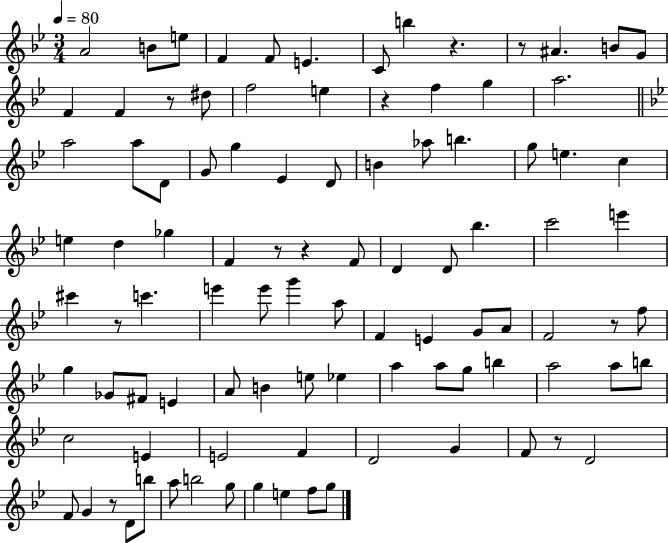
{
  \clef treble
  \numericTimeSignature
  \time 3/4
  \key bes \major
  \tempo 4 = 80
  a'2 b'8 e''8 | f'4 f'8 e'4. | c'8 b''4 r4. | r8 ais'4. b'8 g'8 | \break f'4 f'4 r8 dis''8 | f''2 e''4 | r4 f''4 g''4 | a''2. | \break \bar "||" \break \key bes \major a''2 a''8 d'8 | g'8 g''4 ees'4 d'8 | b'4 aes''8 b''4. | g''8 e''4. c''4 | \break e''4 d''4 ges''4 | f'4 r8 r4 f'8 | d'4 d'8 bes''4. | c'''2 e'''4 | \break cis'''4 r8 c'''4. | e'''4 e'''8 g'''4 a''8 | f'4 e'4 g'8 a'8 | f'2 r8 f''8 | \break g''4 ges'8 fis'8 e'4 | a'8 b'4 e''8 ees''4 | a''4 a''8 g''8 b''4 | a''2 a''8 b''8 | \break c''2 e'4 | e'2 f'4 | d'2 g'4 | f'8 r8 d'2 | \break f'8 g'4 r8 d'8 b''8 | a''8 b''2 g''8 | g''4 e''4 f''8 g''8 | \bar "|."
}